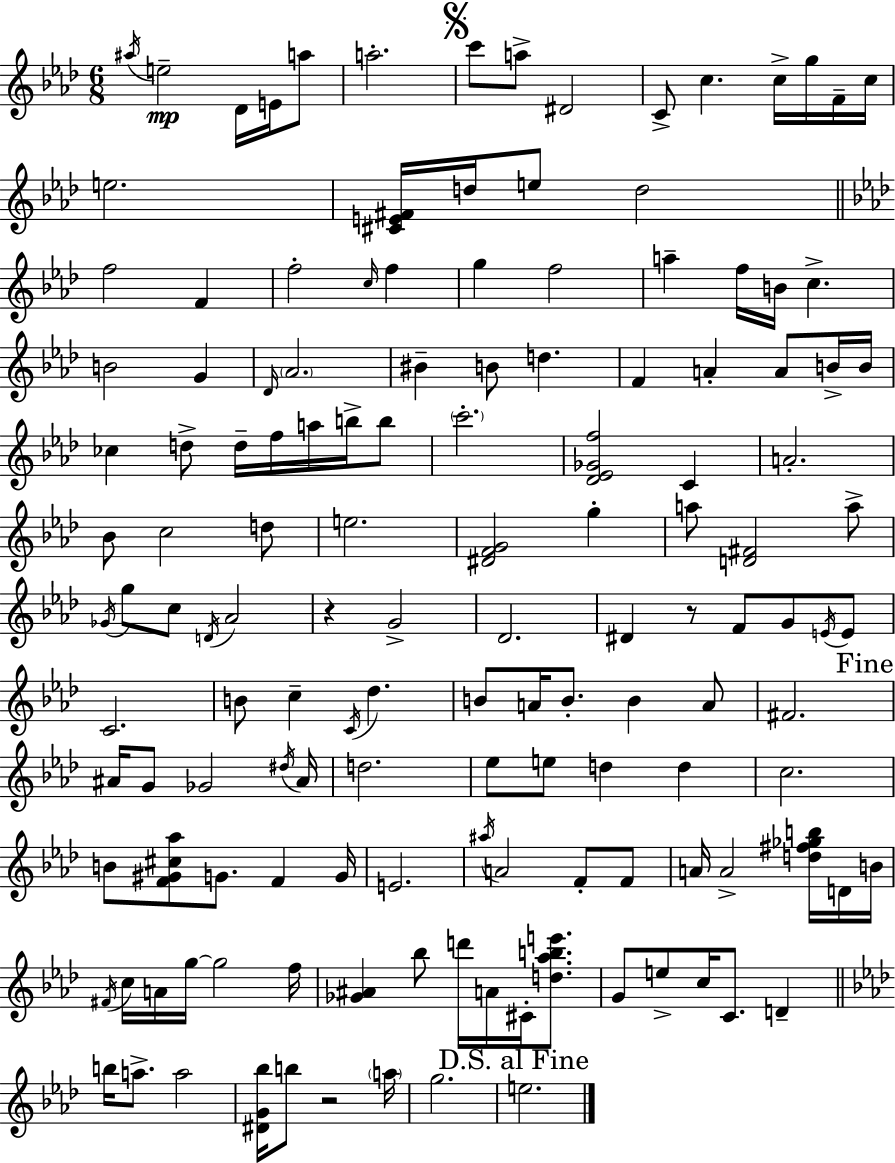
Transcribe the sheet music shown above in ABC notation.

X:1
T:
M:6/8
L:1/8
K:Fm
{/^a/2} !mp!!tenuto!=e4 D/2 =E/2 =a | .=a6 !segno!| c' !accent!=a ^D4 | !accent!C c3 !accent!c/2 g/2 !tenuto!F/2 c/2 |
=e6 | [^C=E^F]/2 =d/2 =e =d4 ||
K:Ab
f4 F2 | .f4 {c/2} f2 | g2 f4 | !tenuto!=a2 f/2 =B/2 !accent!c3 |
=B4 G2 | {D/2} A6 | !tenuto!^B2 =B =d3 | F2 .=A2 =A !accent!=B/2 =B/2 |
_c2 !accent!=d !tenuto!=d/2 f/2 =a/2 !accent!=b/2 =b | .c'6 | [DE_Gf]4 C2 | .=A6 |
B c4 =d | =e6 | [^DFG]4 .g2 | =a [=D^F]4 !accent!=a |
{/_G/2} =g c {/=D/2} A4 | z2 !accent!G4 | D6 | ^D2 z F G {/=E/2} =E |
C6 | =B !tenuto!c2 {/C/2} d3 | =B =A/2 .=B3/2 =B2 =A | ^F6 "^Fine"|
^A/2 G _G4 {/^d/2} ^A/2 | =d6 | e =e =d2 =d2 | c6 |
=B [F^G^ca] =G3/2 F2 =G/2 | =E6 | {/^a/2} =A4 .F F | =A/2 !accent!=A4 [=d^f_g=b]/2 =D/2 =B/2 |
{/^F/2} c/2 =A/2 g/2- g4 =f/2 | [_G^A]2 b =d'/2 =A/2 .^C/2 [=d_a=b=e']3/2 | G !accent!=e c/2 C3/2 !tenuto!=D2 ||
K:Ab
=b/2 !accent!=a3/2 =a4 | [^DGb]/2 =b z4 =a/2 | g6 | =e6 "^D.S. al Fine"|]